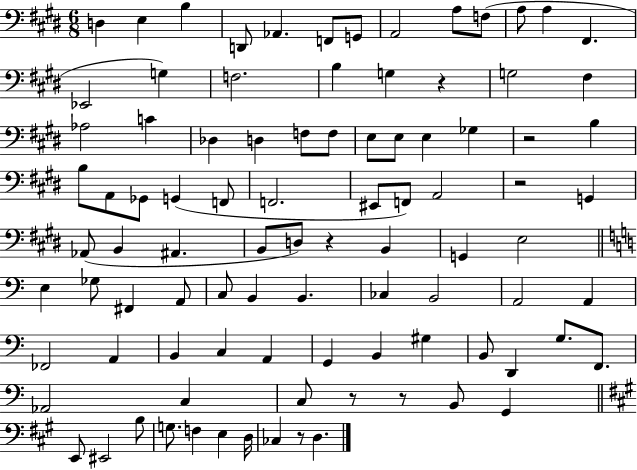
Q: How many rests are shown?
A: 7